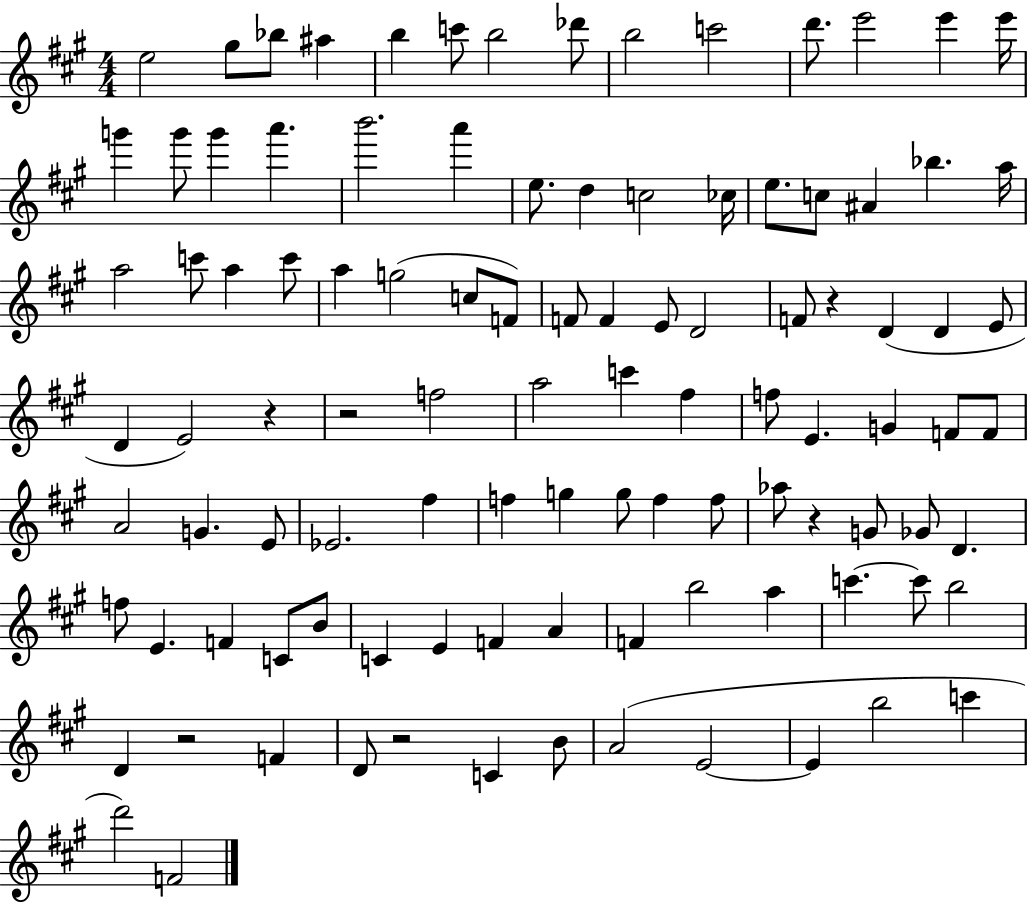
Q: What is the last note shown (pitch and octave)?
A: F4